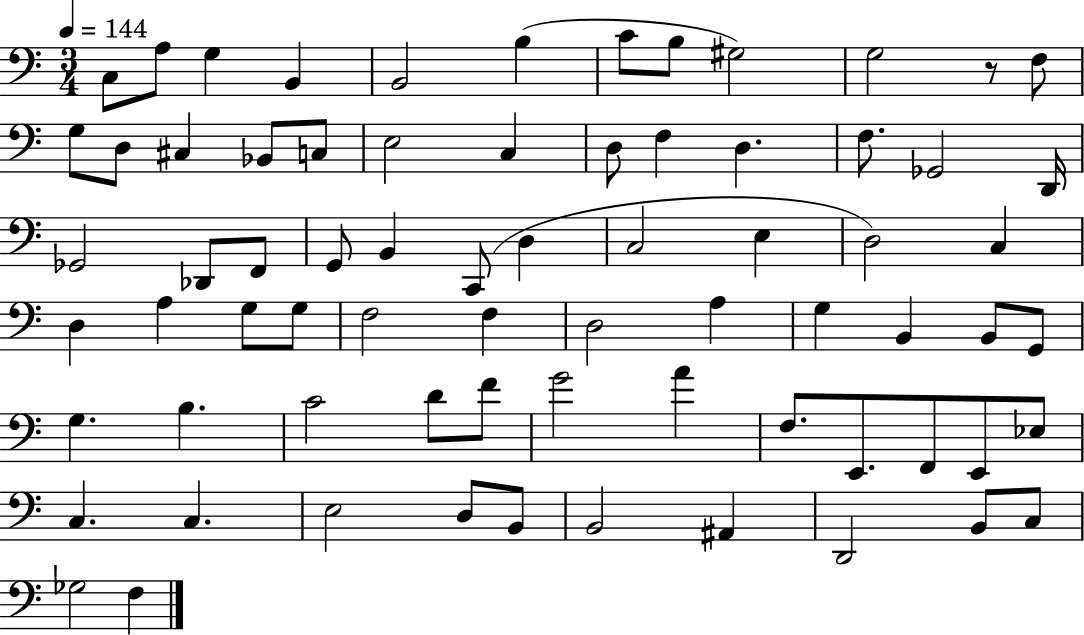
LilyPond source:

{
  \clef bass
  \numericTimeSignature
  \time 3/4
  \key c \major
  \tempo 4 = 144
  c8 a8 g4 b,4 | b,2 b4( | c'8 b8 gis2) | g2 r8 f8 | \break g8 d8 cis4 bes,8 c8 | e2 c4 | d8 f4 d4. | f8. ges,2 d,16 | \break ges,2 des,8 f,8 | g,8 b,4 c,8( d4 | c2 e4 | d2) c4 | \break d4 a4 g8 g8 | f2 f4 | d2 a4 | g4 b,4 b,8 g,8 | \break g4. b4. | c'2 d'8 f'8 | g'2 a'4 | f8. e,8. f,8 e,8 ees8 | \break c4. c4. | e2 d8 b,8 | b,2 ais,4 | d,2 b,8 c8 | \break ges2 f4 | \bar "|."
}